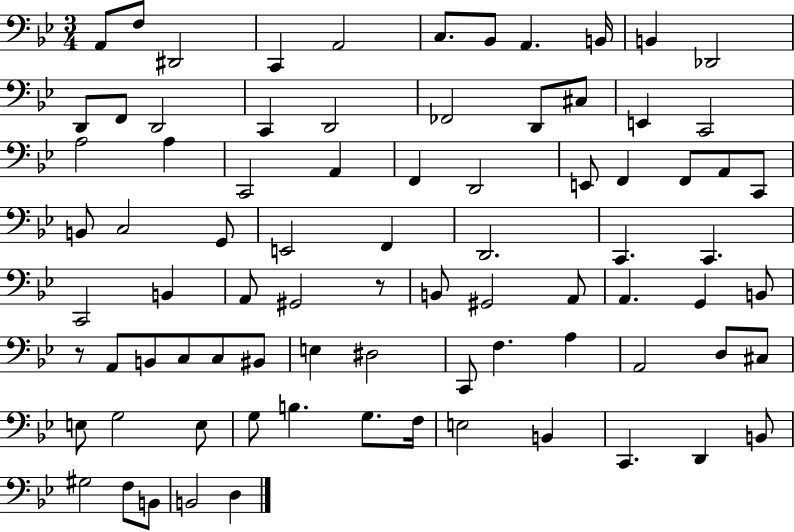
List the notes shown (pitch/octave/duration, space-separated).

A2/e F3/e D#2/h C2/q A2/h C3/e. Bb2/e A2/q. B2/s B2/q Db2/h D2/e F2/e D2/h C2/q D2/h Fb2/h D2/e C#3/e E2/q C2/h A3/h A3/q C2/h A2/q F2/q D2/h E2/e F2/q F2/e A2/e C2/e B2/e C3/h G2/e E2/h F2/q D2/h. C2/q. C2/q. C2/h B2/q A2/e G#2/h R/e B2/e G#2/h A2/e A2/q. G2/q B2/e R/e A2/e B2/e C3/e C3/e B#2/e E3/q D#3/h C2/e F3/q. A3/q A2/h D3/e C#3/e E3/e G3/h E3/e G3/e B3/q. G3/e. F3/s E3/h B2/q C2/q. D2/q B2/e G#3/h F3/e B2/e B2/h D3/q